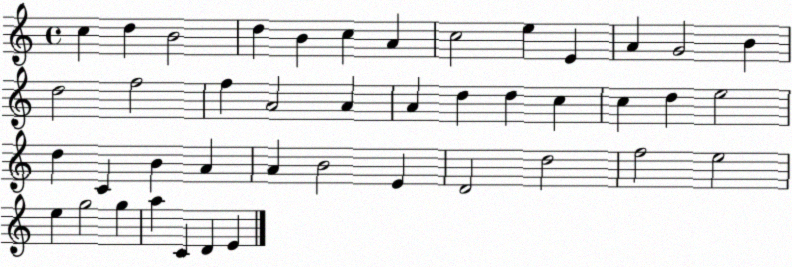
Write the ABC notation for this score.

X:1
T:
M:C
L:1/8
K:C
c2 d2 B4 | d2 B2 c2 A2 | c4 e2 E2 | A2 G4 B2 |
d4 f4 | f2 A4 A2 | A2 d2 d2 c2 | c2 d2 e4 |
d2 C2 B2 A2 | A2 B4 E2 | D4 d4 | f4 e4 |
e2 g4 g2 | a2 C2 D2 E2 |]